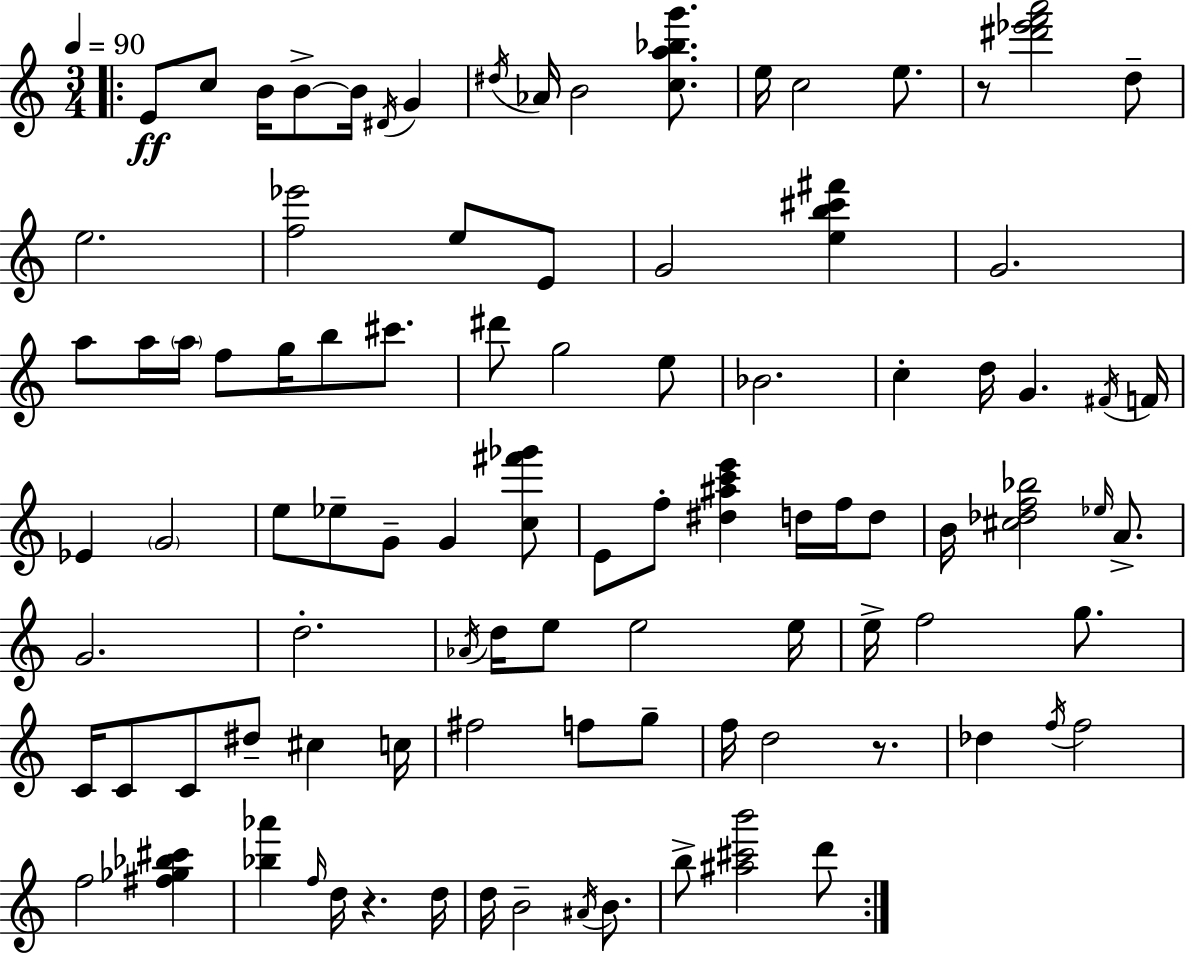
E4/e C5/e B4/s B4/e B4/s {D#4/s} G4/q {D#5/s} Ab4/s B4/h [C5,A5,Bb5,G6]/e. E5/s C5/h E5/e. R/e [D#6,Eb6,F6,A6]/h D5/e E5/h. [F5,Eb6]/h E5/e E4/e G4/h [E5,B5,C#6,F#6]/q G4/h. A5/e A5/s A5/s F5/e G5/s B5/e C#6/e. D#6/e G5/h E5/e Bb4/h. C5/q D5/s G4/q. {F#4/s} F4/s Eb4/q G4/h E5/e Eb5/e G4/e G4/q [C5,F#6,Gb6]/e E4/e F5/e [D#5,A#5,C6,E6]/q D5/s F5/s D5/e B4/s [C#5,Db5,F5,Bb5]/h {Eb5/s} A4/e. G4/h. D5/h. {Ab4/s} D5/s E5/e E5/h E5/s E5/s F5/h G5/e. C4/s C4/e C4/e D#5/e C#5/q C5/s F#5/h F5/e G5/e F5/s D5/h R/e. Db5/q {F5/s} F5/h F5/h [F#5,Gb5,Bb5,C#6]/q [Bb5,Ab6]/q {F5/s} D5/s R/q. D5/s D5/s B4/h {A#4/s} B4/e. B5/e [A#5,C#6,B6]/h D6/e